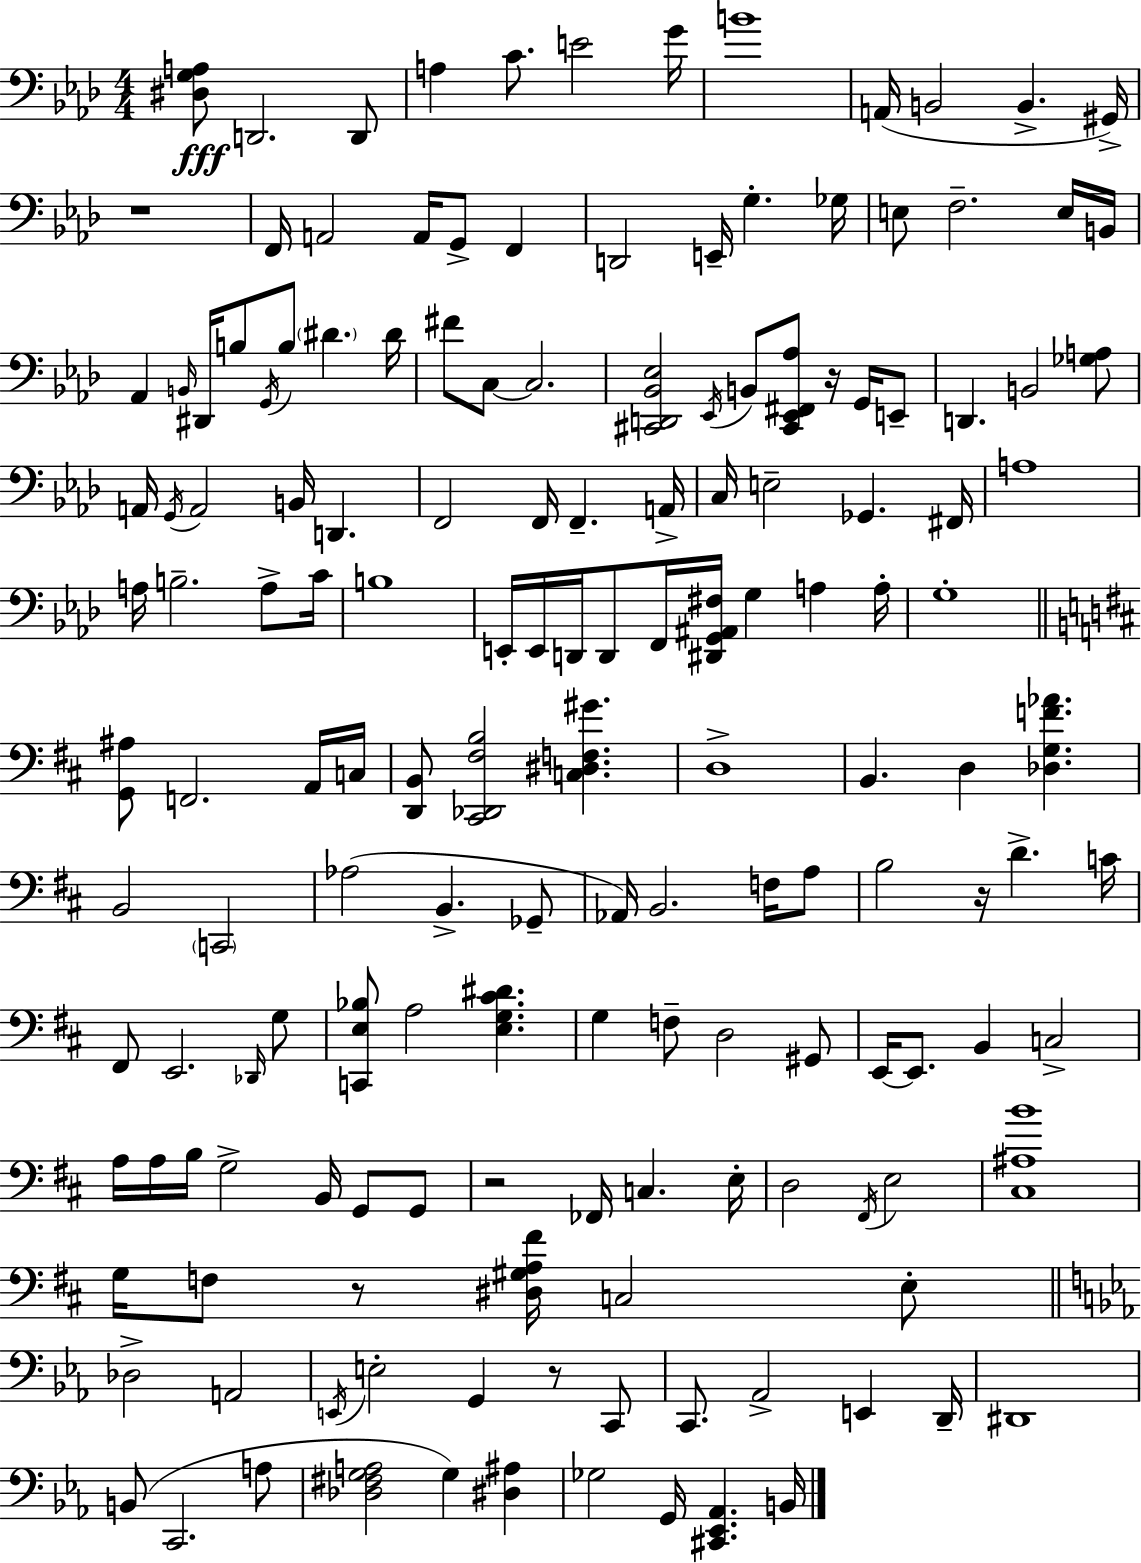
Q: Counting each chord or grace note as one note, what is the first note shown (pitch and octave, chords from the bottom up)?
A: [D#3,G3,A3]